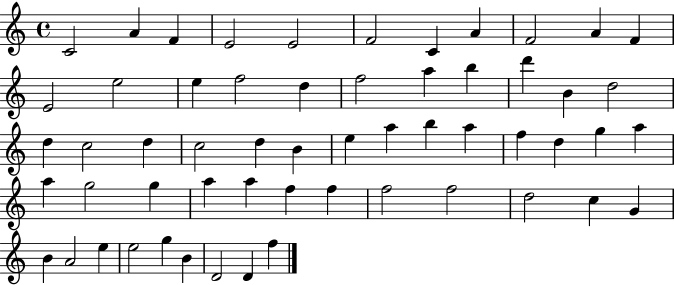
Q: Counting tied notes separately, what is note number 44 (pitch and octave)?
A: F5